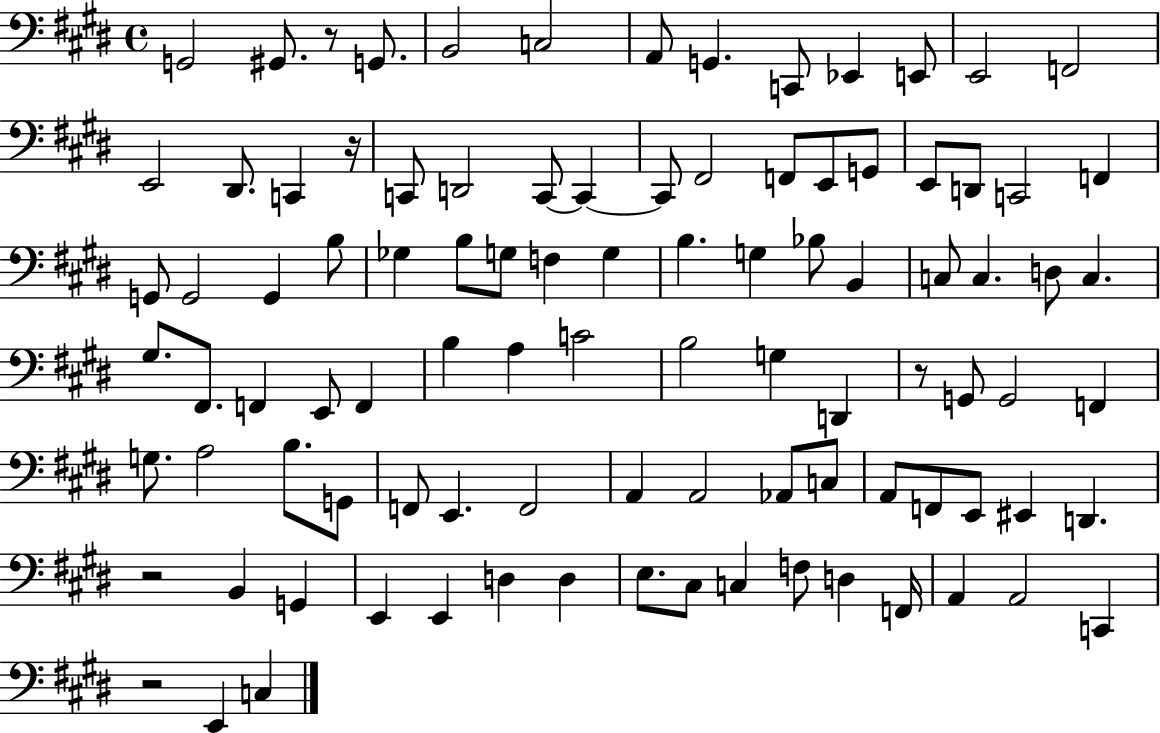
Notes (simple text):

G2/h G#2/e. R/e G2/e. B2/h C3/h A2/e G2/q. C2/e Eb2/q E2/e E2/h F2/h E2/h D#2/e. C2/q R/s C2/e D2/h C2/e C2/q C2/e F#2/h F2/e E2/e G2/e E2/e D2/e C2/h F2/q G2/e G2/h G2/q B3/e Gb3/q B3/e G3/e F3/q G3/q B3/q. G3/q Bb3/e B2/q C3/e C3/q. D3/e C3/q. G#3/e. F#2/e. F2/q E2/e F2/q B3/q A3/q C4/h B3/h G3/q D2/q R/e G2/e G2/h F2/q G3/e. A3/h B3/e. G2/e F2/e E2/q. F2/h A2/q A2/h Ab2/e C3/e A2/e F2/e E2/e E#2/q D2/q. R/h B2/q G2/q E2/q E2/q D3/q D3/q E3/e. C#3/e C3/q F3/e D3/q F2/s A2/q A2/h C2/q R/h E2/q C3/q